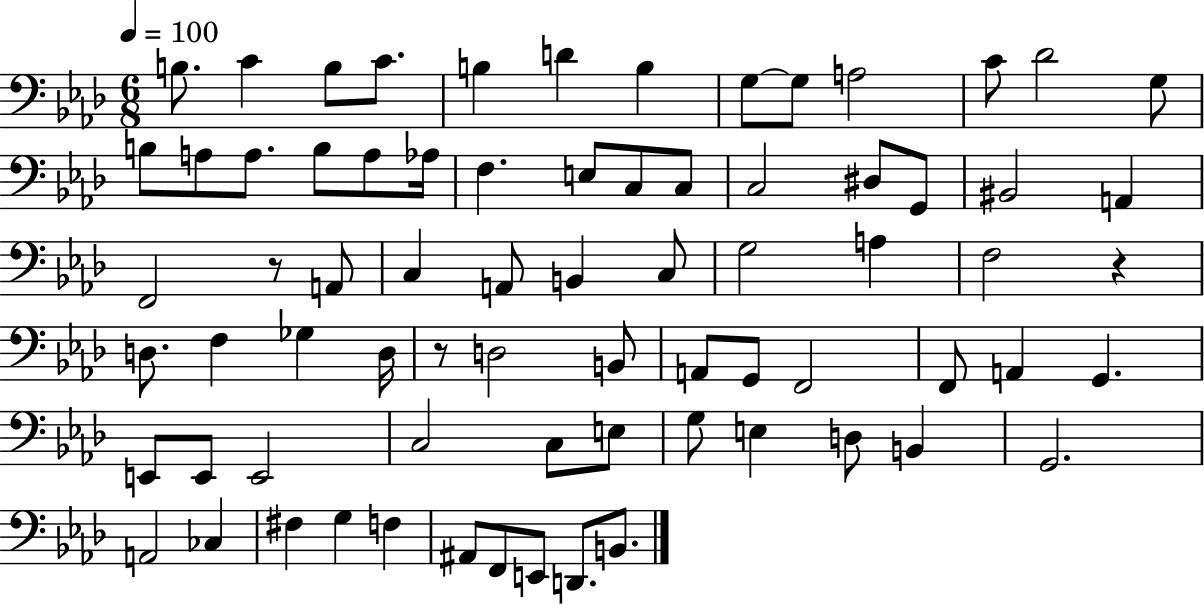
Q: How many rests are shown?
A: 3